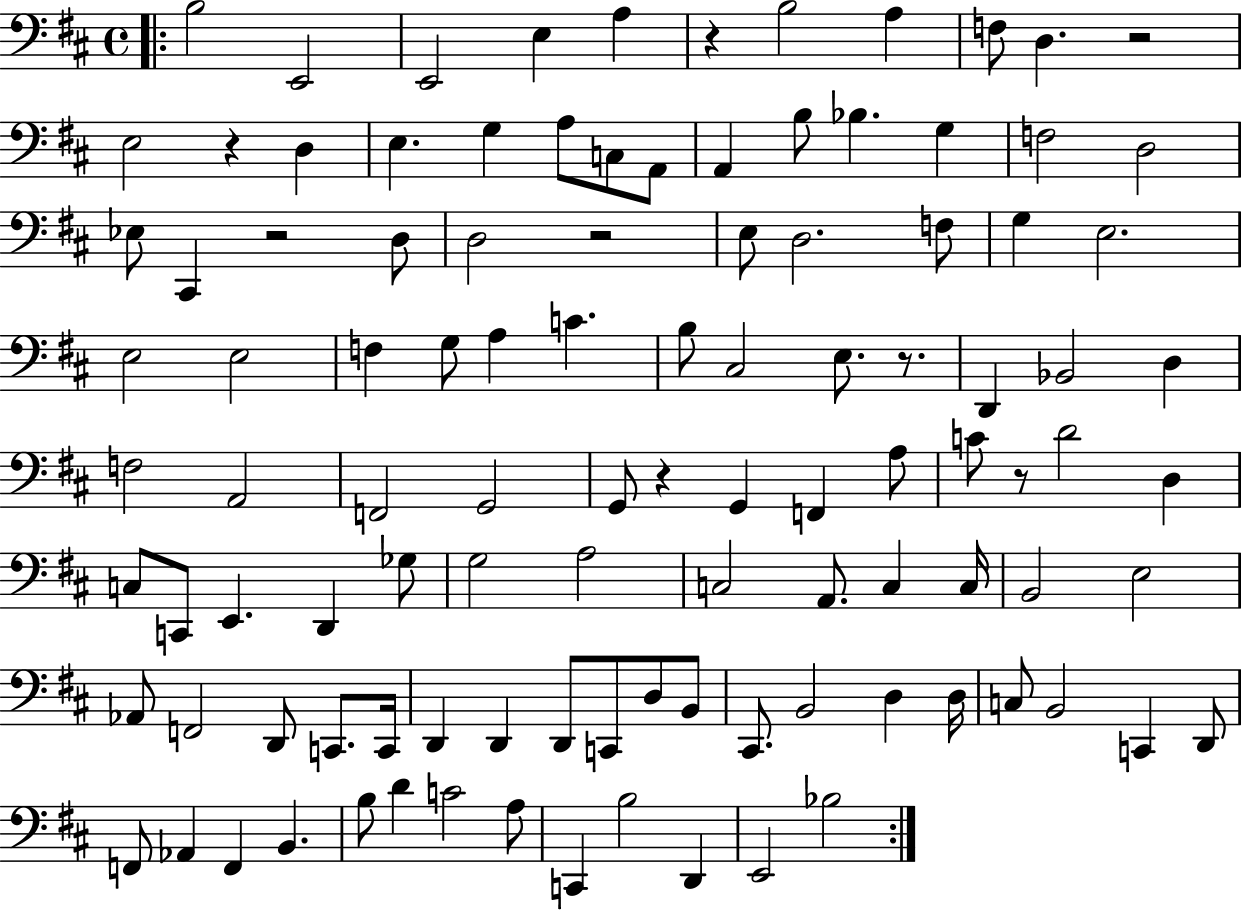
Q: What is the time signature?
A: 4/4